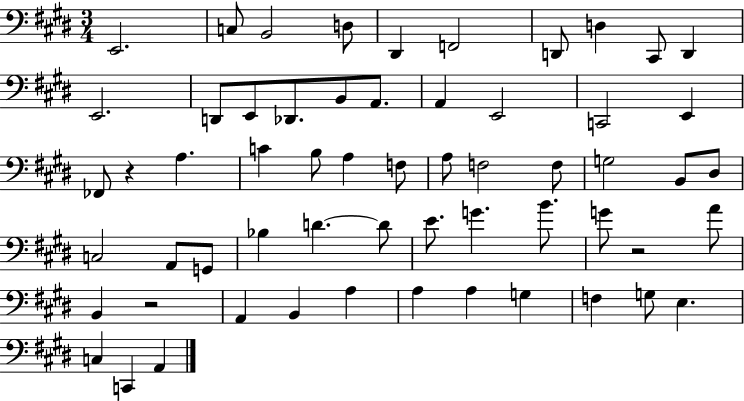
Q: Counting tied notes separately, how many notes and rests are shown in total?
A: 59